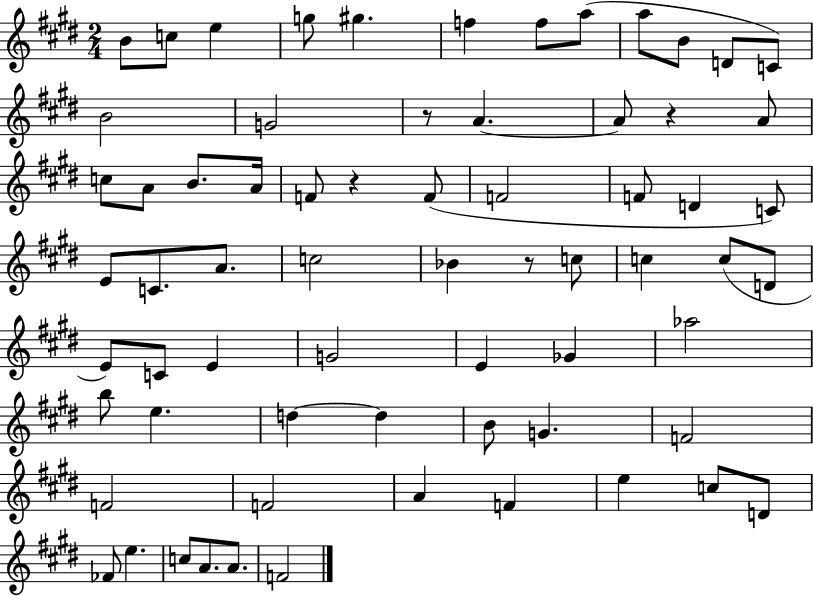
X:1
T:
M:2/4
L:1/8
K:E
B =c e2 | =g ^g3 | =f2 =f (a | a B =D =C) |
B4 | =G4 | z A3- | A z2 A |
=c A B3/2 A/2 | =F z2 (=F | =F4 | =F =D2 =C) |
E =C3/2 A3/2 | =c4 | _B2 z =c | =c2 (=c =D |
E) =C E2 | =G4 | E2 _G2 | _a4 |
b e3 | =d2- =d2 | B =G3 | =F4 |
=F4 | =F4 | A2 =F2 | e2 =c =D |
_F e3 | =c A3/2 A3/2 | =F4 |]